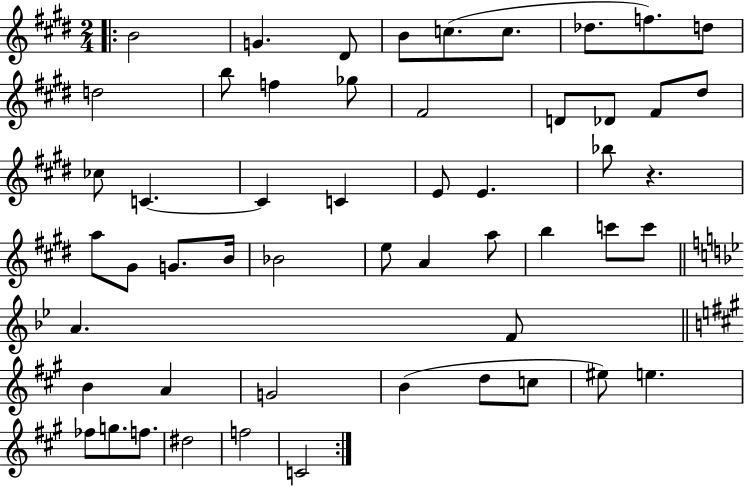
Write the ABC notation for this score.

X:1
T:
M:2/4
L:1/8
K:E
|: B4 | =G3 D | B (=c3/2 =c3/2 | _d3/2 =f3/2) =d |
=d4 | b =f2 _g | F4 | =D _D F ^d |
_c =C3- | =C2 =C2 | E E3 | _b z3 |
a G =G3/2 B/2 | _B4 | e A2 a | b2 =c' =c' ||
K:Bb
A3 F ||
K:A
B2 A2 | =G4 | (B2 d =c | ^e) =e3 |
_f =g3/2 =f3/2 | ^d4 | =f4 | =C4 :|